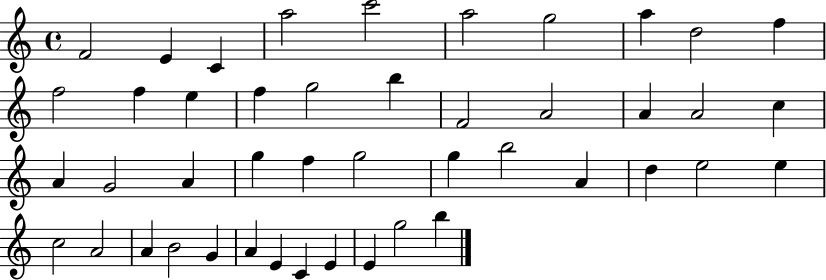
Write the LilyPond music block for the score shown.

{
  \clef treble
  \time 4/4
  \defaultTimeSignature
  \key c \major
  f'2 e'4 c'4 | a''2 c'''2 | a''2 g''2 | a''4 d''2 f''4 | \break f''2 f''4 e''4 | f''4 g''2 b''4 | f'2 a'2 | a'4 a'2 c''4 | \break a'4 g'2 a'4 | g''4 f''4 g''2 | g''4 b''2 a'4 | d''4 e''2 e''4 | \break c''2 a'2 | a'4 b'2 g'4 | a'4 e'4 c'4 e'4 | e'4 g''2 b''4 | \break \bar "|."
}